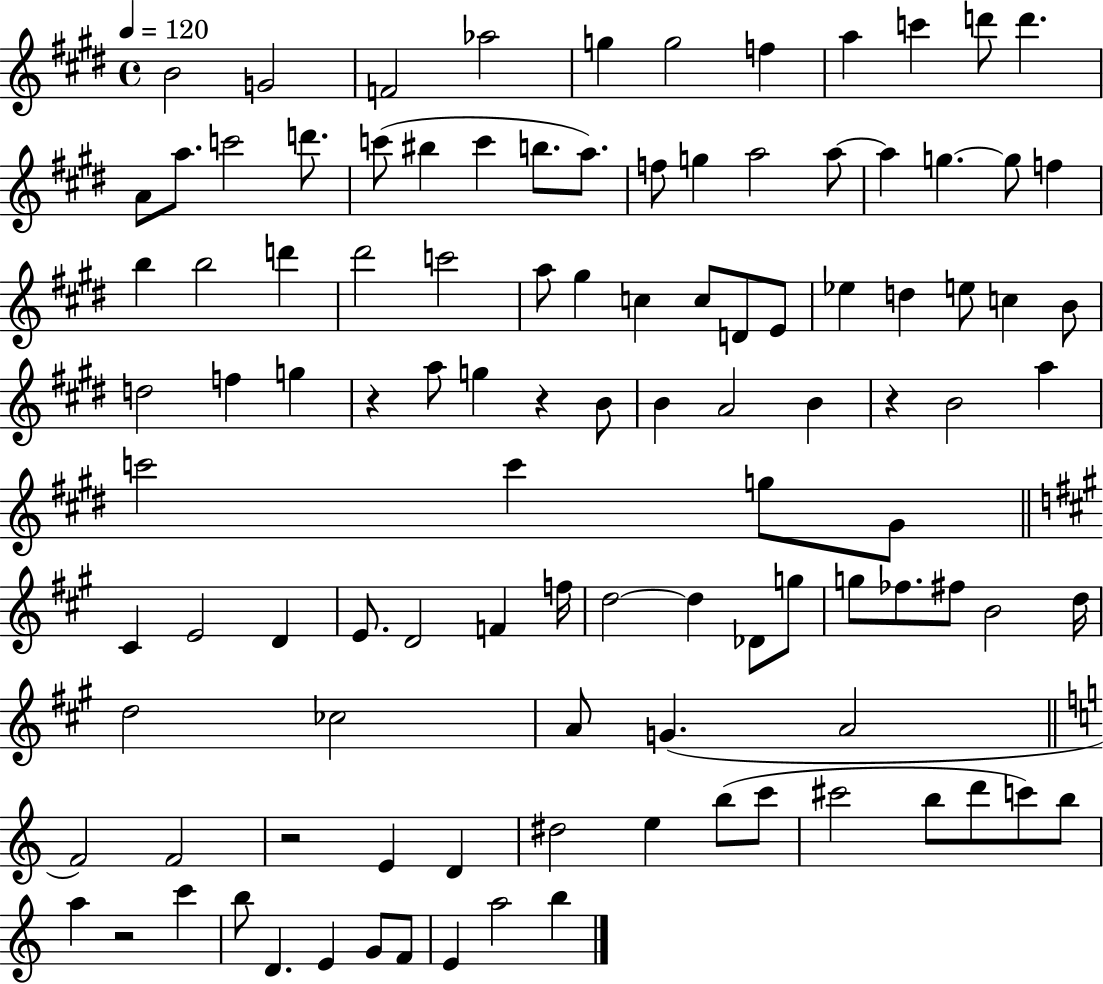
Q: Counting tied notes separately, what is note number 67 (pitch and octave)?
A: D5